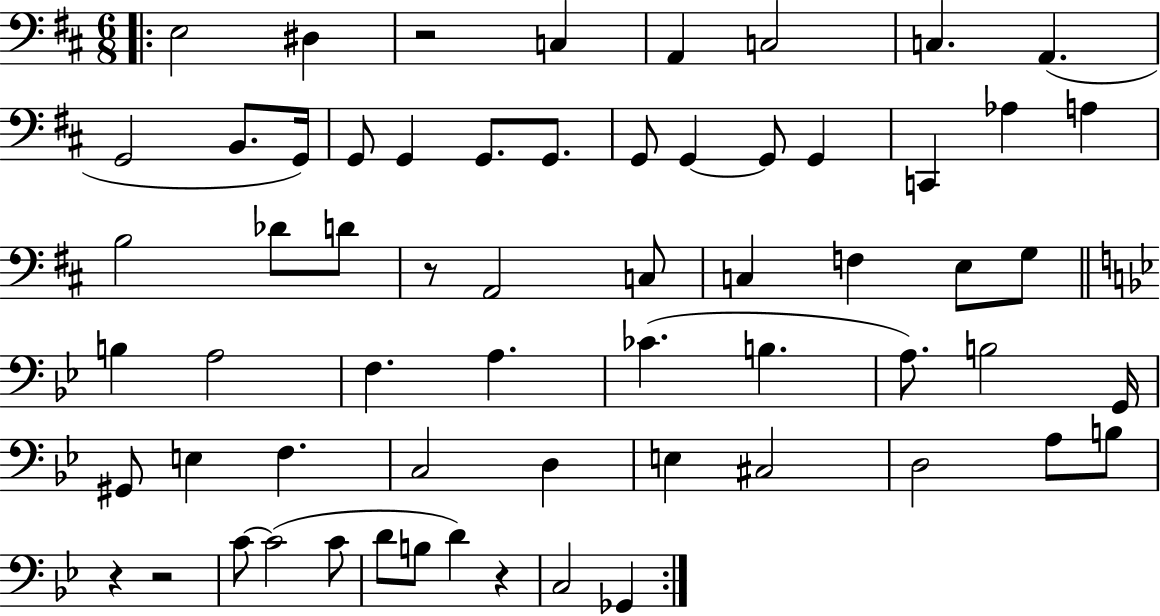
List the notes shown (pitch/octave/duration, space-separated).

E3/h D#3/q R/h C3/q A2/q C3/h C3/q. A2/q. G2/h B2/e. G2/s G2/e G2/q G2/e. G2/e. G2/e G2/q G2/e G2/q C2/q Ab3/q A3/q B3/h Db4/e D4/e R/e A2/h C3/e C3/q F3/q E3/e G3/e B3/q A3/h F3/q. A3/q. Cb4/q. B3/q. A3/e. B3/h G2/s G#2/e E3/q F3/q. C3/h D3/q E3/q C#3/h D3/h A3/e B3/e R/q R/h C4/e C4/h C4/e D4/e B3/e D4/q R/q C3/h Gb2/q